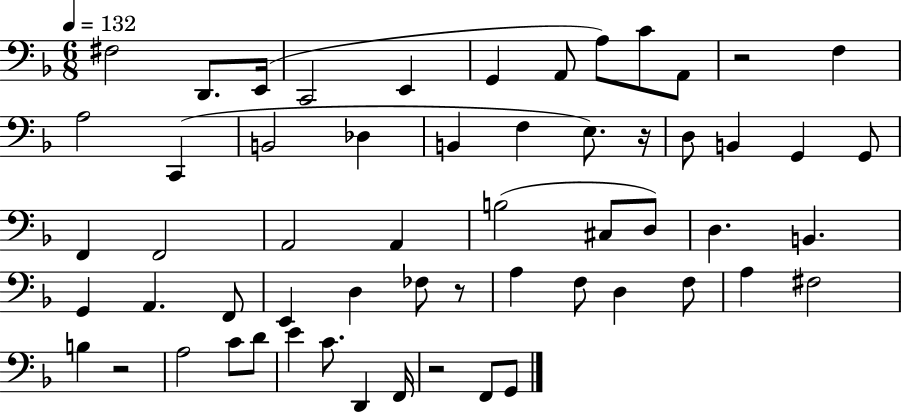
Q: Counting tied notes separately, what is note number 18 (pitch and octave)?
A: E3